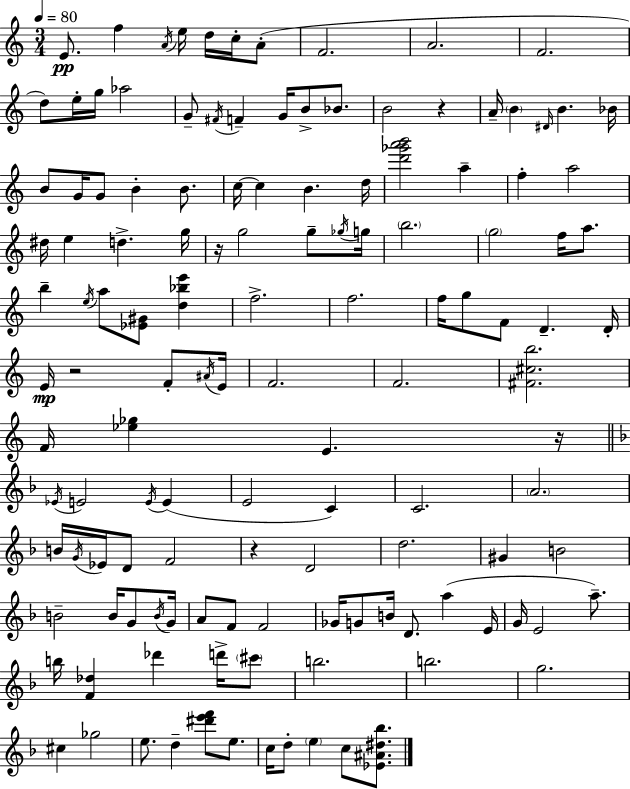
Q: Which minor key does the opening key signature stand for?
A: A minor